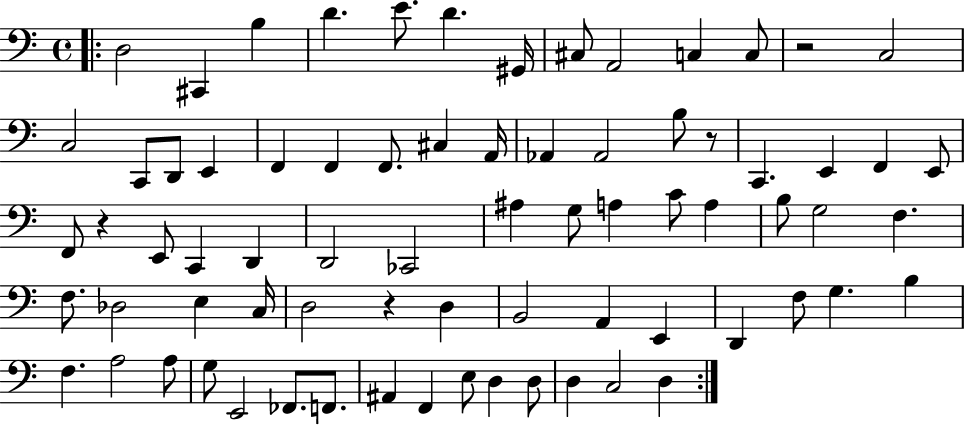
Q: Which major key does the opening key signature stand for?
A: C major